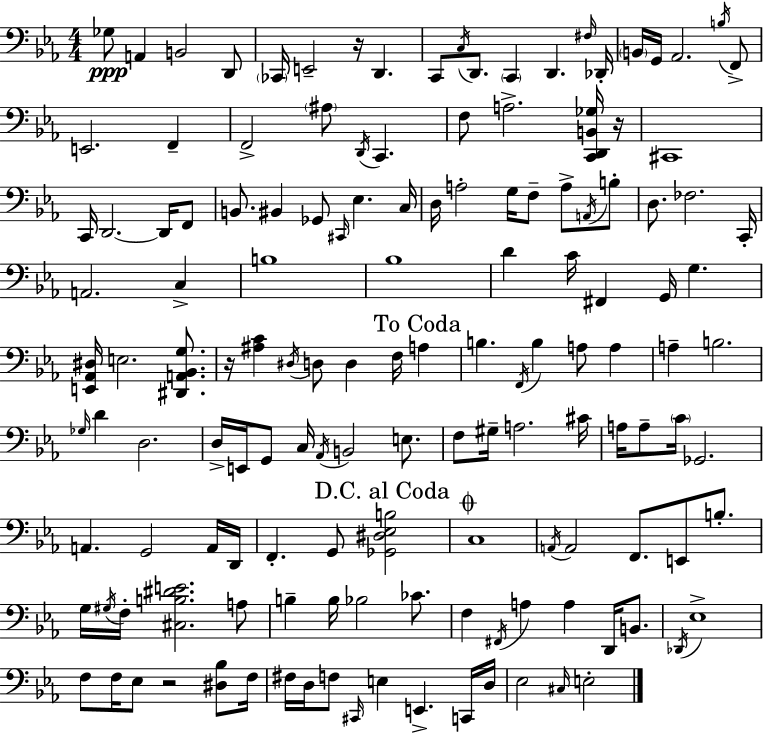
X:1
T:
M:4/4
L:1/8
K:Cm clef=bass
!ppp!_G, =A,,2 =B,,4 D,, | _C,,/2 !tenuto!=E,,4 z/2 D,,3 | C,, {/C,/2} D,,3/2 C,,2 D,,3 {^F,/2} ._D,,/2 | =B,,/2 G,,/2 A,,6 {/=B,/2} !accent!F,, |
=E,,6 !tenuto!F,,2 | !accent!F,,4 ^A, {/D,,/2} C,,3 | F, !accent!=A,6 [C,,D,,=B,,_G,]/2 z/2 | ^C,,8 |
C,,/2 D,,6- D,,/2 F,, | =B,,3/2 ^B,,2 _G,, {^C,,/2} E,3 =C,/2 | D,/2 .=A,4 G,/2 !tenuto!F, !accent!=A, {/=A,,/2} .=B, | D,3/2 _F,6 .C,,/2 |
=A,,6 !accent!C,2 | =B,8 | B,8 | D2 C/2 ^F,,2 G,,/2 G,3 |
[=E,,A,,^D,]/2 =E,6 [^D,,=A,,B,,G,]3/2 | z/2 [^A,C]2 {/^D,/2} =D, =D,2 F,/2 =A,2 "^To Coda"| =B,3 {/F,,/2} =B,2 =A, =A,2 | !tenuto!=A,2 =B,6 |
{_G,/2} D2 D,6 | !accent!D,/2 =E,,/2 G,, C,/2 {/A,,/2} =B,,4 =E,3/2 | F, !tenuto!^G,/2 =A,6 ^C/2 | =A,/2 !tenuto!=A, C/2 _G,,6 |
=A,,3 G,,4 =A,,/2 D,,/2 | .F,,3 G,, [_G,,^D,E,=B,]4 "^D.C. al Coda"| !coda!C,8 | {/=A,,/2} =A,,4 F,,3/2 =E,, .=B,3/2 |
G,/2 {/^G,/2} .F,/2 [^C,=B,^D=E]6 =A, | !tenuto!=B,2 =B,/2 _B,4 _C3/2 | F,2 {/^F,,/2} =A,2 =A,2 D,,/2 =B,,3/2 | {/_D,,/2} !accent!E,8 |
F, F,/2 E, z4 [^D,B,] F,/2 | ^F,/2 D,/2 =F, {^C,,/2} =E,2 !accent!=E,,3 =C,,/2 D,/2 | E,4 {^C,/2} .=E,4 |]